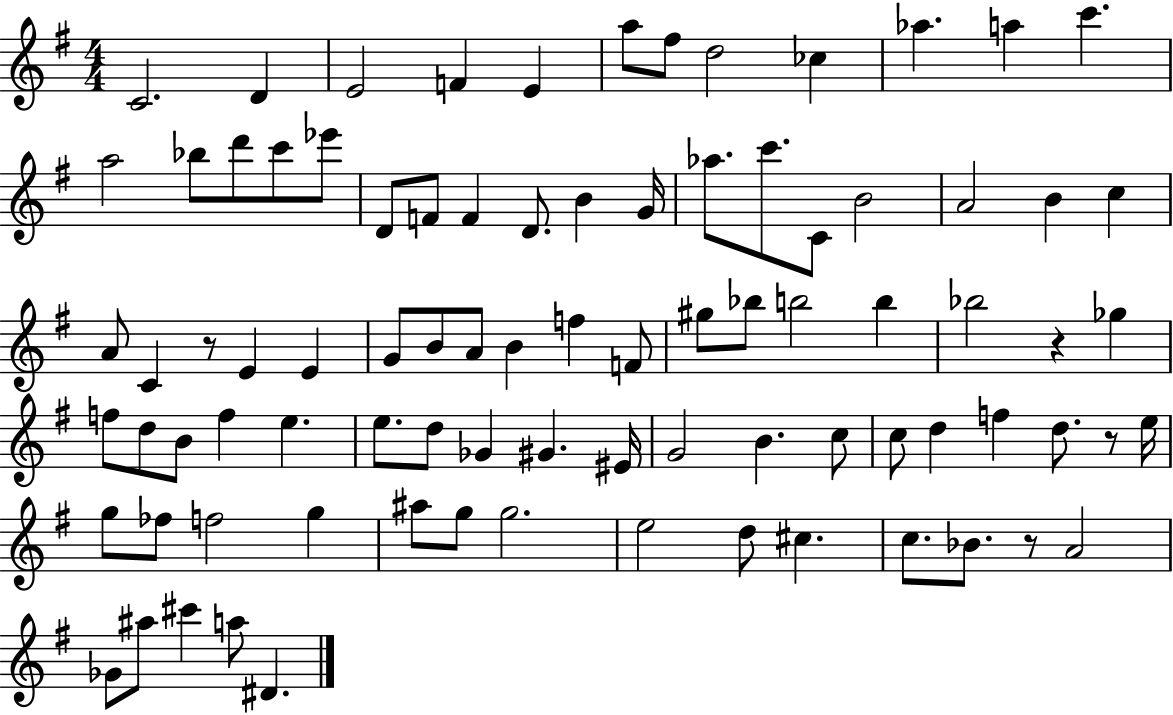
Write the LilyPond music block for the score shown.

{
  \clef treble
  \numericTimeSignature
  \time 4/4
  \key g \major
  c'2. d'4 | e'2 f'4 e'4 | a''8 fis''8 d''2 ces''4 | aes''4. a''4 c'''4. | \break a''2 bes''8 d'''8 c'''8 ees'''8 | d'8 f'8 f'4 d'8. b'4 g'16 | aes''8. c'''8. c'8 b'2 | a'2 b'4 c''4 | \break a'8 c'4 r8 e'4 e'4 | g'8 b'8 a'8 b'4 f''4 f'8 | gis''8 bes''8 b''2 b''4 | bes''2 r4 ges''4 | \break f''8 d''8 b'8 f''4 e''4. | e''8. d''8 ges'4 gis'4. eis'16 | g'2 b'4. c''8 | c''8 d''4 f''4 d''8. r8 e''16 | \break g''8 fes''8 f''2 g''4 | ais''8 g''8 g''2. | e''2 d''8 cis''4. | c''8. bes'8. r8 a'2 | \break ges'8 ais''8 cis'''4 a''8 dis'4. | \bar "|."
}